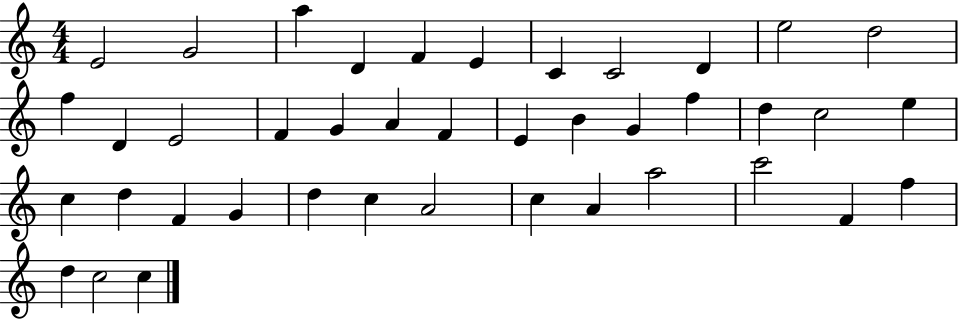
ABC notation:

X:1
T:
M:4/4
L:1/8
K:C
E4 G4 | a2 D2 F2 E2 | C2 C4 D2 | e4 d4 |
f2 D2 E4 | F2 G2 A2 F2 | E2 B2 G2 f2 | d2 c4 e2 |
c2 d2 F2 G2 | d2 c2 A4 | c2 A2 a4 | c'4 F2 f2 |
d2 c4 c2 |]